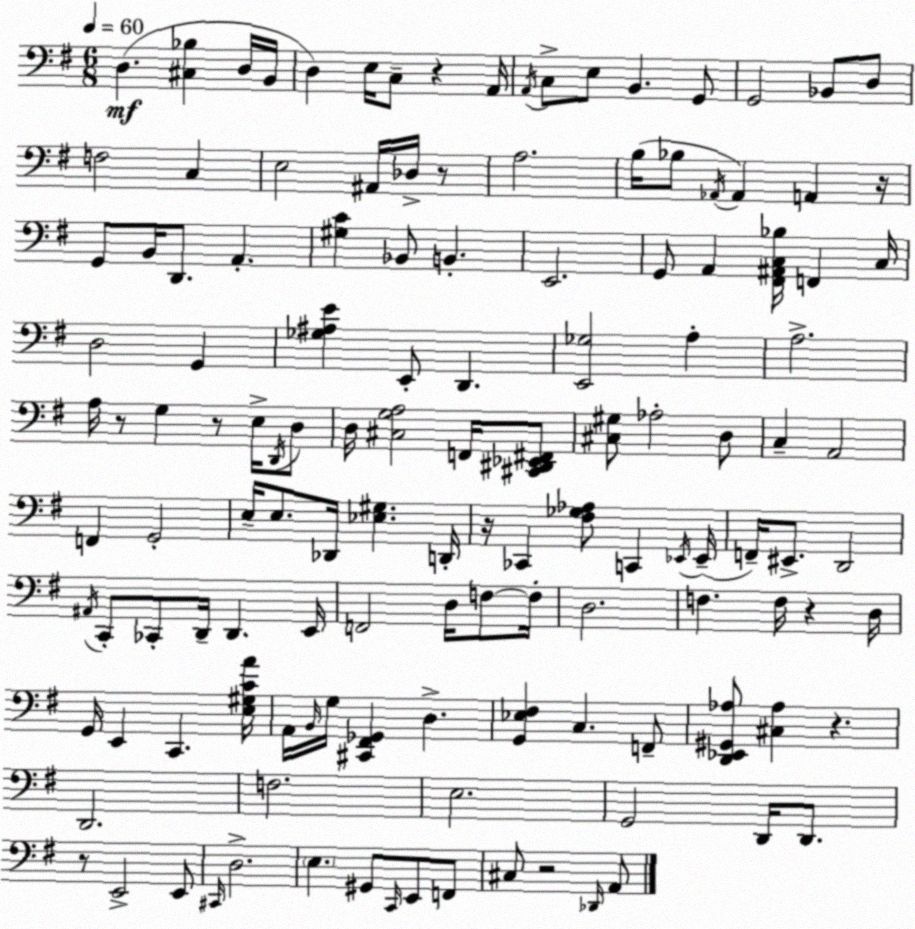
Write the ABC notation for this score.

X:1
T:
M:6/8
L:1/8
Q:1/4=60
K:Em clef=bass
(!mf!D,3 [^C,_B,]2 D,/2 =B,,/2 | D,2) E,/2 !tenuto!C, z2 A,,/2 | {/A,,/2} !accent!C, E, B,,3 G,, | G,,4 _B,, D, |
=F,4 C,2 | E,4 ^A,,/2 !accent!_D,/2 z | A,6 | (B,/2 _B, {/_A,,/2} _A,,2) =A,,2 z/2 |
G,, B,,/2 D,,3/2 .A,,3 | [^G,C]2 _B,, .=B,,3 | E,,6 | G,, A,,2 [F,,^A,,C,_B,]/2 =F,,2 C,/2 |
D,4 G,,2 | [_G,^A,E]2 .E,, D,,3 | [E,,_G,]4 .A,2 | !accent!A,6 |
A,/2 z G,2 z !accent!E,/2 {/D,,/2} D, | D,/2 [^C,G,A,]4 =F,,/2 [^C,,^D,,_E,,^F,,] | [^C,^G,] ._A,4 D, | !tenuto!C,2 A,,4 |
=F,,2 .G,,4 | !tenuto!E,/2 E,3/2 _D,,/2 [_E,^G,]3 .=D,,/2 | z/2 _C,,2 [F,_G,_A,] =C,,2 {/_E,,/2} (!tenuto!_E,,/2 | !tenuto!=F,,/2) !accent!^E,,3/2 D,,4 |
{/^A,,/2} .C,, ._C,, !tenuto!D,,/2 D,,3 E,,/2 | =F,,4 D,/2 =F,- .=F,/2 | D,6 | =F,3 =F,/2 z2 D,/2 |
G,,/2 E,,2 C,,3 [E,^G,CA]/2 | A,,/2 {B,,/2} G,/2 [^C,,F,,_G,,]2 !accent!D,3 | [G,,_E,F,]2 C,3 !tenuto!=F,, | [D,,_E,,^G,,_A,] [^C,_A,]2 z3 |
D,,6 | =F,6 | E,6 | G,,4 D,,/2 D,,3/2 |
z !accent!E,,4 E,, | {^C,,/2} !accent!D,6 | E,3 ^G,, {C,,/2} E,, =F,, | ^C, z4 {_D,,/2} A,, |]